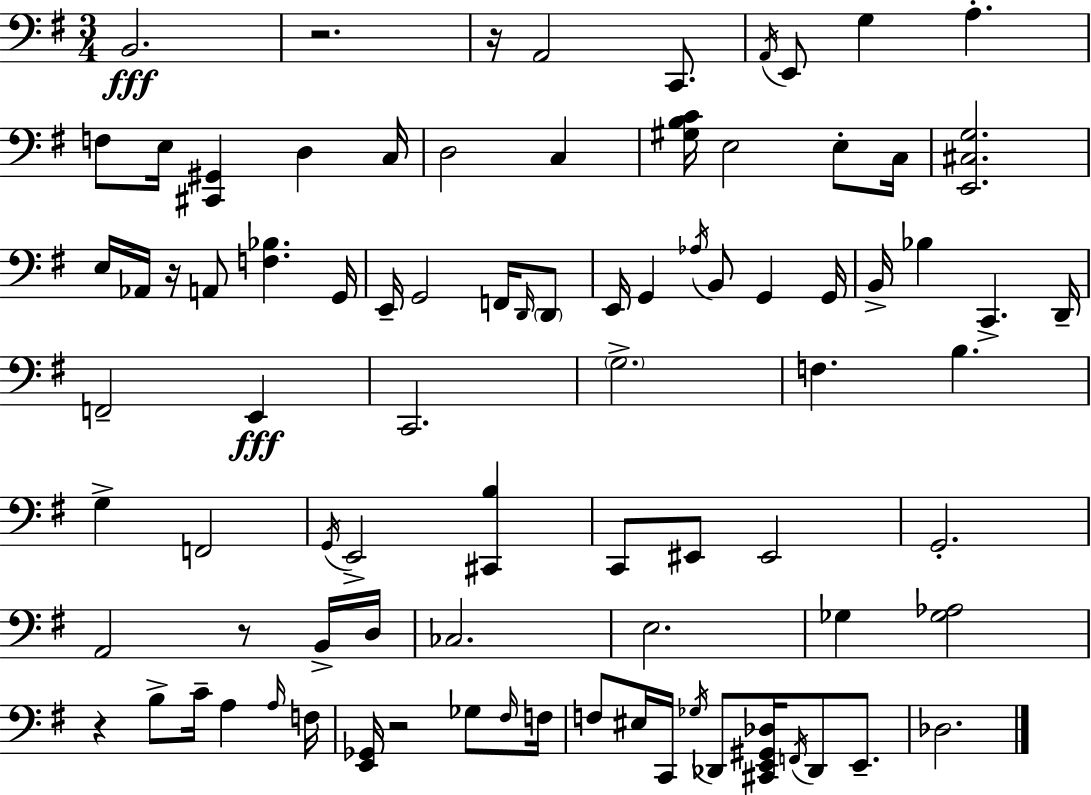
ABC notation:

X:1
T:
M:3/4
L:1/8
K:Em clef=bass
!fff!B,,6 | z6 | z/2 A,,4 C,,3/2 | {/A,,/2} E,, G,2 .A,3 |
=F, E,/2 [^C,,^G,,]2 D,2 =C,/2 | D,4 C,2 | [^G,B,C]/2 E,4 .E, C,/2 | [E,,^C,G,]6 |
E,/2 _A,,/2 z/2 =A,, [=F,_B,]3 G,,/2 | !tenuto!E,,/2 G,,4 =F,,/2 {D,,/2} D,, | E,,/2 G,,2 {/_A,/2} B,, G,,2 G,,/2 | !accent!B,,/2 _B,2 !accent!C,,3 !tenuto!D,,/2 |
!tenuto!=F,,4 !fff!E,,2 | C,,6 | !accent!G,6 | =F,3 B,3 |
!accent!G,2 =F,,4 | {/G,,/2} !accent!E,,4 [^C,,B,]2 | C,, ^E,, ^E,,4 | .G,,6 |
A,,4 z !accent!B,,/2 D,/2 | _C,6 | E,6 | _G,2 [_G,_A,]4 |
z2 !accent!B, !tenuto!C/2 A,2 {A,/2} =F,/2 | [E,,_G,,]/2 z4 _G, {F,/2} =F,/2 | =F, ^E,/2 C,,/2 {/_G,/2} _D,, [^C,,=E,,^G,,_D,]/2 {/=F,,/2} _D,, !tenuto!=E,,3/2 | _D,6 |]